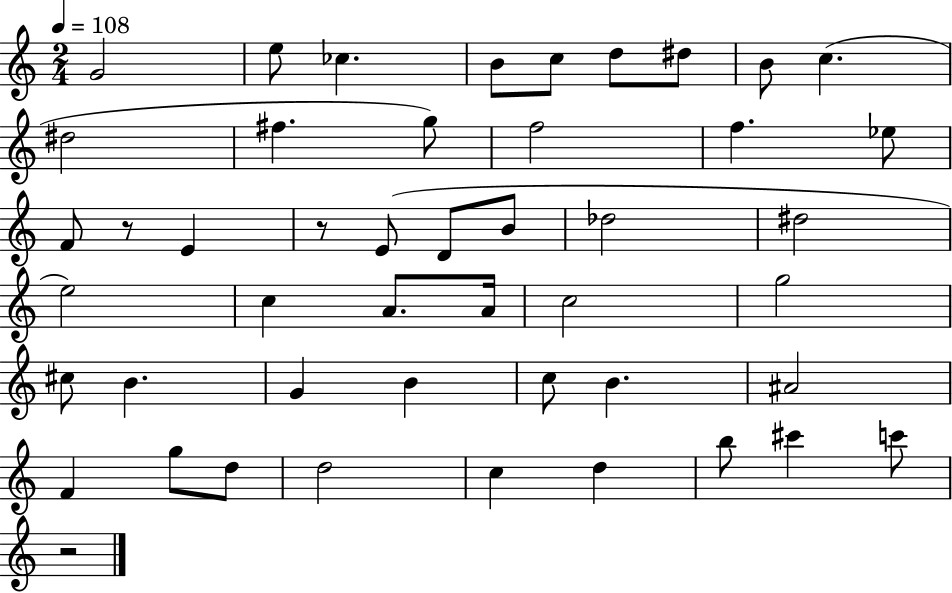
G4/h E5/e Cb5/q. B4/e C5/e D5/e D#5/e B4/e C5/q. D#5/h F#5/q. G5/e F5/h F5/q. Eb5/e F4/e R/e E4/q R/e E4/e D4/e B4/e Db5/h D#5/h E5/h C5/q A4/e. A4/s C5/h G5/h C#5/e B4/q. G4/q B4/q C5/e B4/q. A#4/h F4/q G5/e D5/e D5/h C5/q D5/q B5/e C#6/q C6/e R/h